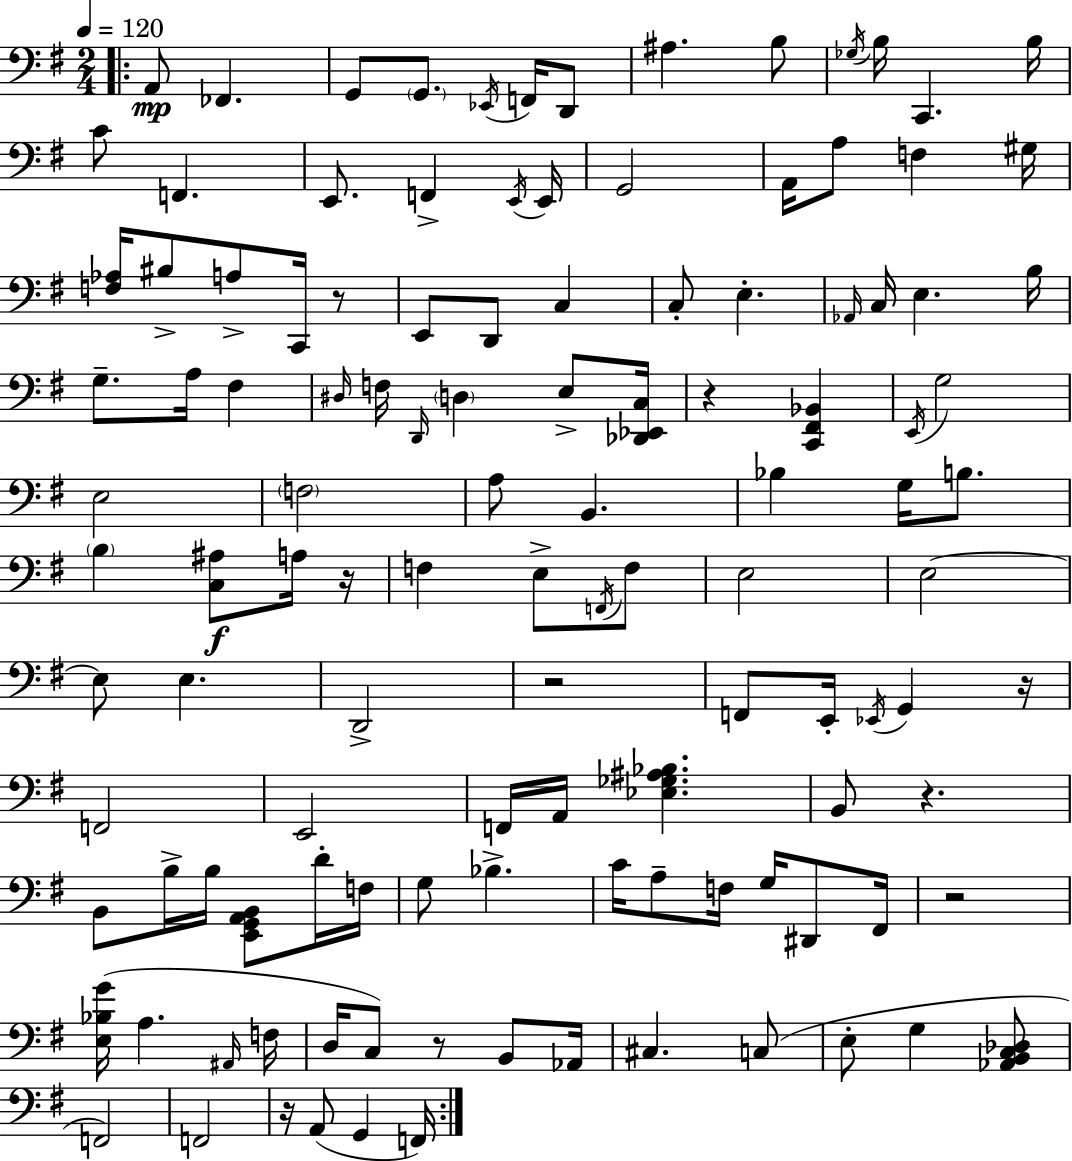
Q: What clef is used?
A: bass